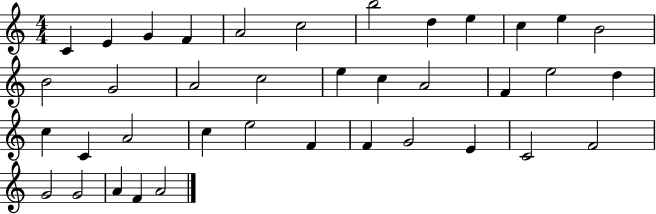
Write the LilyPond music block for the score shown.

{
  \clef treble
  \numericTimeSignature
  \time 4/4
  \key c \major
  c'4 e'4 g'4 f'4 | a'2 c''2 | b''2 d''4 e''4 | c''4 e''4 b'2 | \break b'2 g'2 | a'2 c''2 | e''4 c''4 a'2 | f'4 e''2 d''4 | \break c''4 c'4 a'2 | c''4 e''2 f'4 | f'4 g'2 e'4 | c'2 f'2 | \break g'2 g'2 | a'4 f'4 a'2 | \bar "|."
}